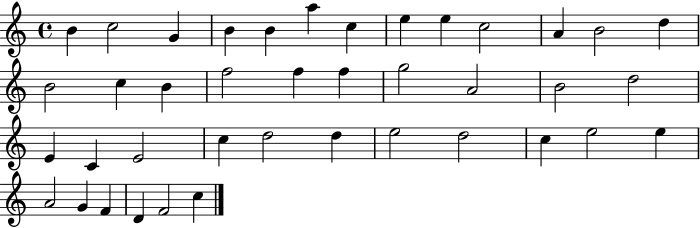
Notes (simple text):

B4/q C5/h G4/q B4/q B4/q A5/q C5/q E5/q E5/q C5/h A4/q B4/h D5/q B4/h C5/q B4/q F5/h F5/q F5/q G5/h A4/h B4/h D5/h E4/q C4/q E4/h C5/q D5/h D5/q E5/h D5/h C5/q E5/h E5/q A4/h G4/q F4/q D4/q F4/h C5/q